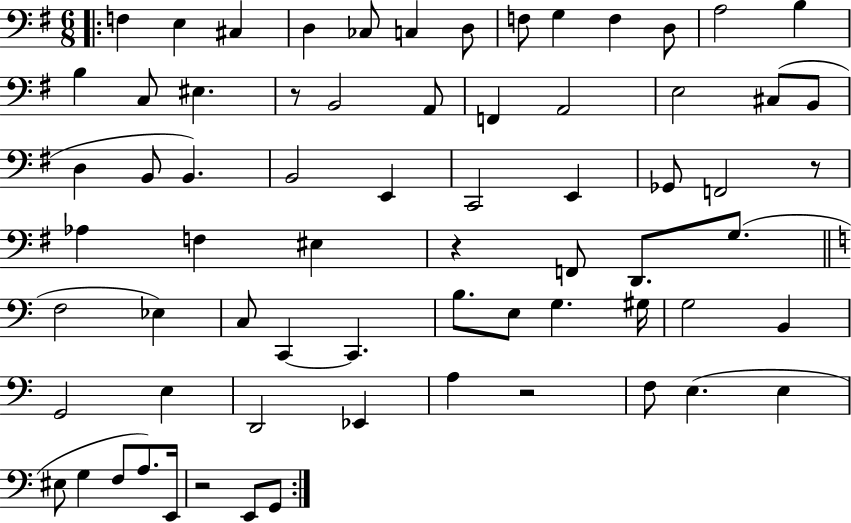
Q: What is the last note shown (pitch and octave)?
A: G2